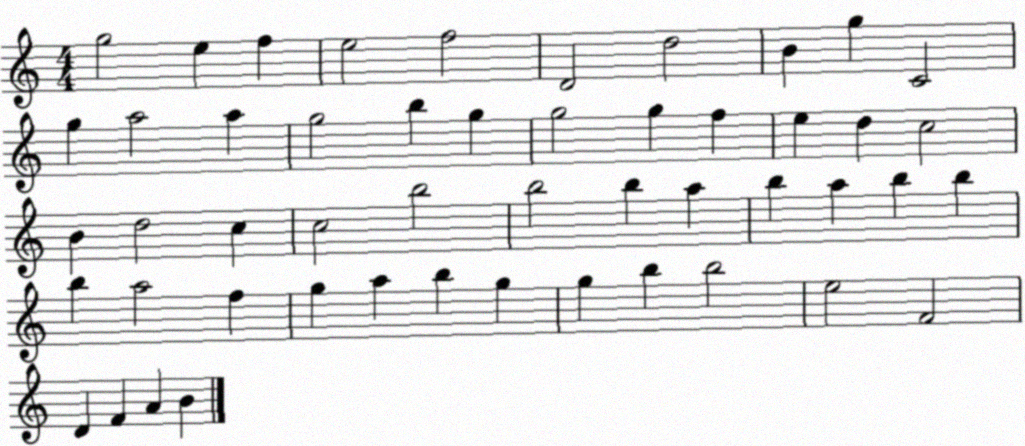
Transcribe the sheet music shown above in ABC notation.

X:1
T:
M:4/4
L:1/8
K:C
g4 e2 f2 | e4 f4 | D4 d4 | B2 g2 C4 |
g2 a4 a2 | g4 b2 g2 | g4 g2 f2 | e2 d2 c4 |
B2 d4 c2 | c4 b4 | b4 b2 a2 | b2 a2 b2 b2 |
b2 a4 f2 | g2 a2 b2 g2 | g2 b2 b4 | e4 F4 |
D2 F2 A2 B2 |]